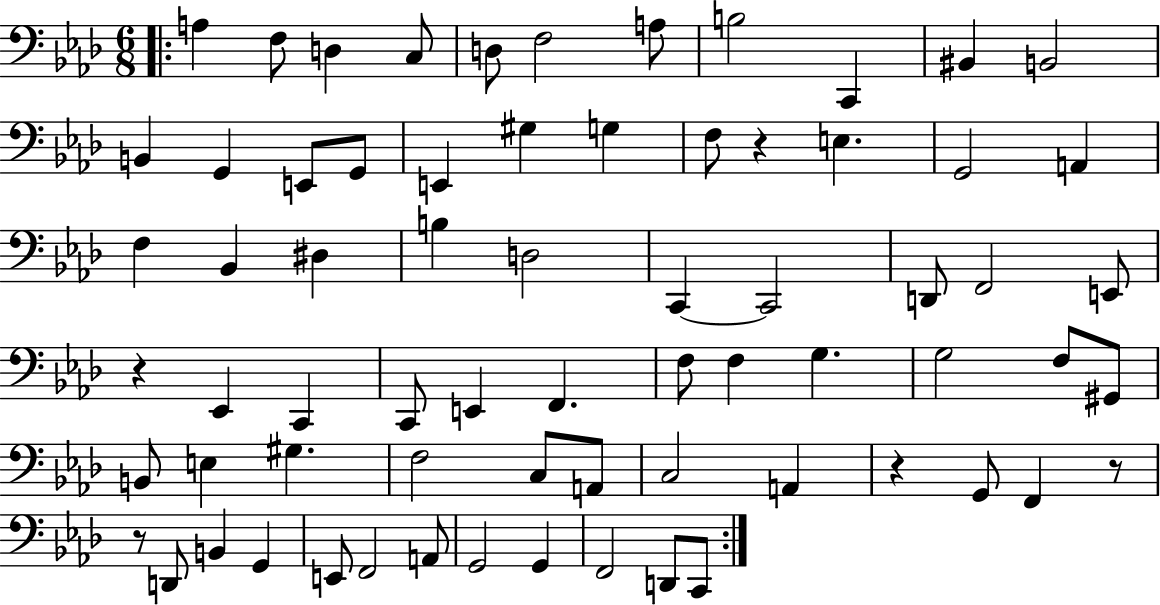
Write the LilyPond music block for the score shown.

{
  \clef bass
  \numericTimeSignature
  \time 6/8
  \key aes \major
  \repeat volta 2 { \bar ".|:" a4 f8 d4 c8 | d8 f2 a8 | b2 c,4 | bis,4 b,2 | \break b,4 g,4 e,8 g,8 | e,4 gis4 g4 | f8 r4 e4. | g,2 a,4 | \break f4 bes,4 dis4 | b4 d2 | c,4~ c,2 | d,8 f,2 e,8 | \break r4 ees,4 c,4 | c,8 e,4 f,4. | f8 f4 g4. | g2 f8 gis,8 | \break b,8 e4 gis4. | f2 c8 a,8 | c2 a,4 | r4 g,8 f,4 r8 | \break r8 d,8 b,4 g,4 | e,8 f,2 a,8 | g,2 g,4 | f,2 d,8 c,8 | \break }
}